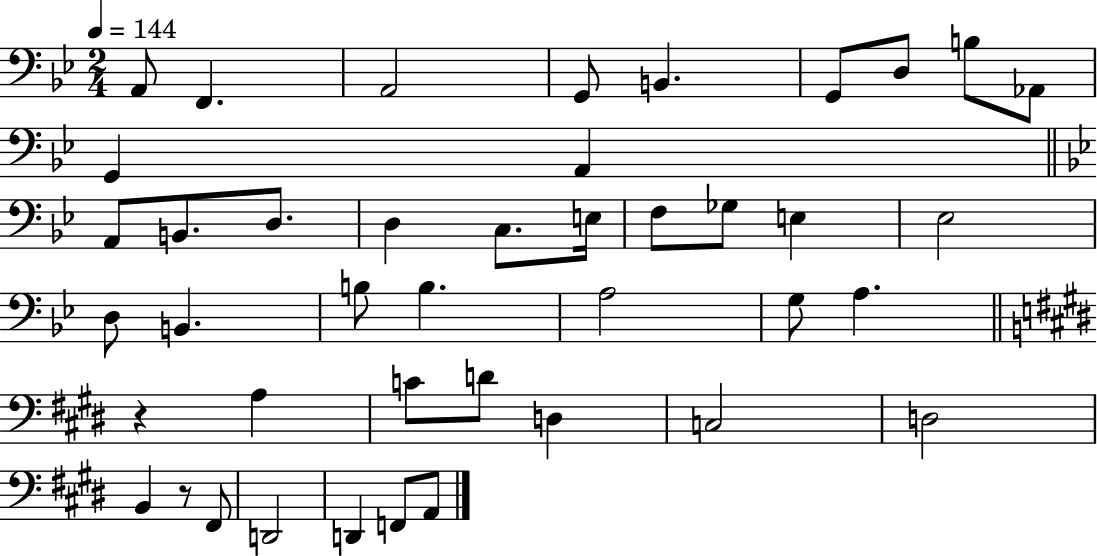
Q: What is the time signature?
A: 2/4